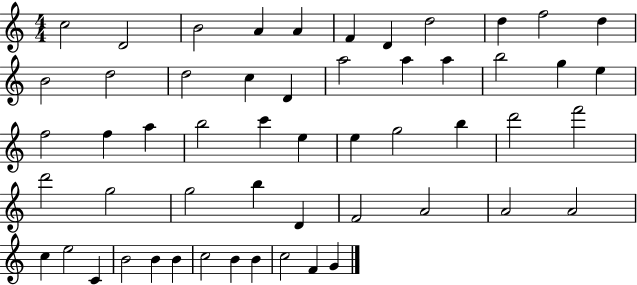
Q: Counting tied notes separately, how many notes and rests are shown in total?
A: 54